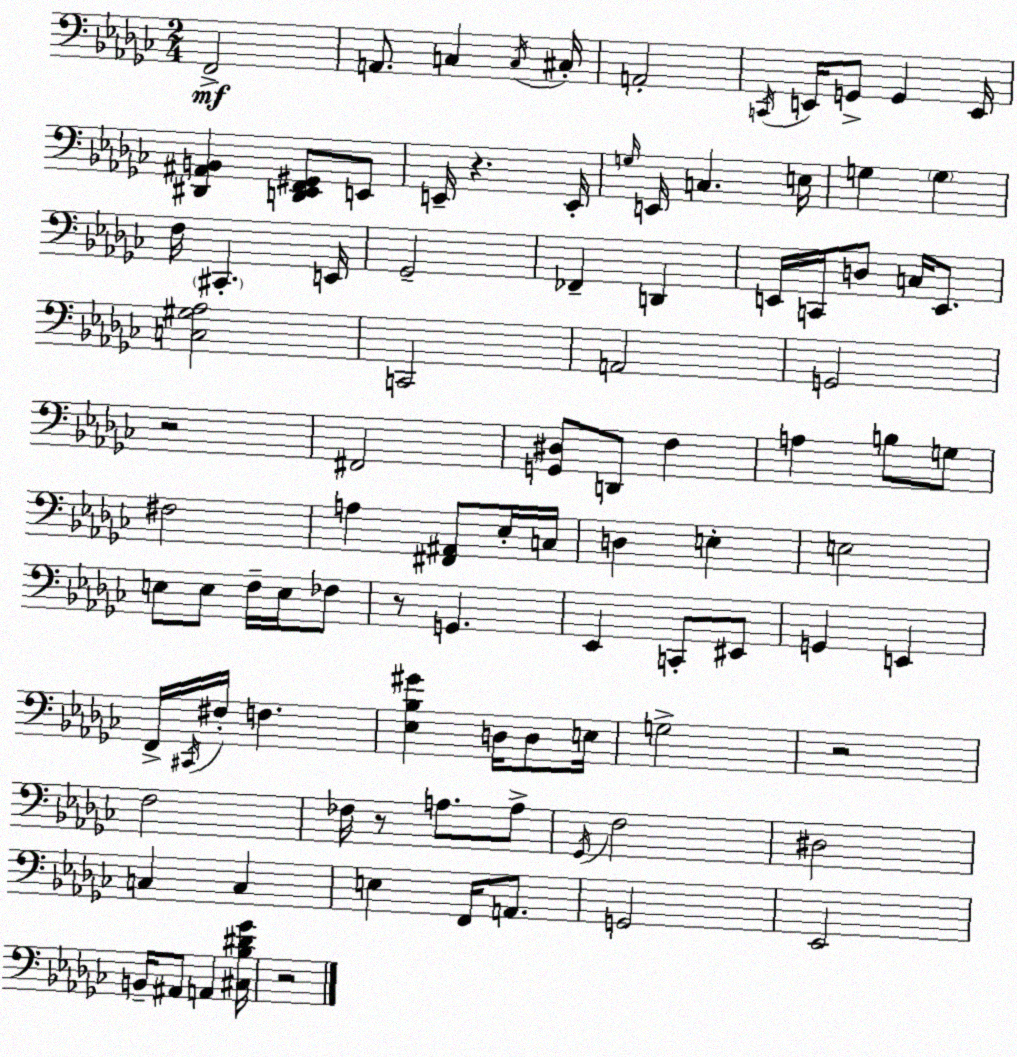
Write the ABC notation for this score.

X:1
T:
M:2/4
L:1/8
K:Ebm clef=bass
!mf!!accent!F,,4 | =A,,3/2 =C,2 {/=C,/2} .^C,/2 | .=A,,4 | {/=C,,/2} =E,,/2 !accent!=G,, =G,,2 =E,,/2 |
[^D,,^A,,=B,,]2 [=D,,E,,F,,^G,,] =E,, | !tenuto!=E,,/2 z3 .=E,,/2 | {=G,/2} =E,,/2 =C,3 =E,/2 | =G,2 =G,2 |
F,/2 .^C,,3 =E,,/2 | !tenuto!G,,4 | !tenuto!_F,,2 =D,,2 | =E,,/2 =C,,/2 =D, =C,/2 =E,,3/2 |
[=C,^G,A,]4 | =C,,4 | =A,,4 | =G,,4 |
z4 | ^F,,4 | [=G,,^D,] =D,, F,2 | =A,2 =B, =G, |
^F,4 | =A,2 [^F,,^A,,] .E,/2 =C,/2 | =D,2 .=E,2 | =E,4 |
=E, =E, !tenuto!F,/2 =E,/2 _F, | z =G,,3 | E,,2 .=C,, ^E,, | =G,,2 =E,,2 |
!accent!F,,/2 {/^C,,/2} .^F,/2 =F,3 | [E,B,^G]2 =D,/2 =D, =E,/2 | !accent!=G,4 | z4 |
F,4 | _F,/2 z =A,3/2 !accent!=A, | {/G,,/2} F,4 | ^D,4 |
=C,2 =C,2 | =E,2 F,,/2 =A,,3/2 | =G,,4 | E,,4 |
!tenuto!=B,,/2 ^A,, =A,,2 [^C,_B,^DG]/2 | z4 |]